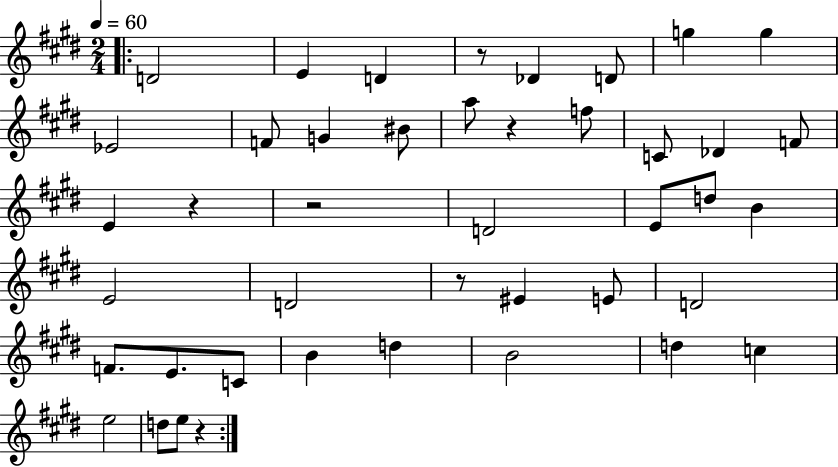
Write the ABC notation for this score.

X:1
T:
M:2/4
L:1/8
Q:1/4=60
K:E
|: =D4 | E2 =D2 | z _D2 =D | =g2 =g2 |
_E4 | =F =G2 ^B | a z2 =f | =C _D2 =F |
E2 z2 | z4 | =D4 | E =d B2 |
E4 | =D4 | z ^E2 =E | =D4 |
=F3/2 E3/2 =C | B2 =d2 | B4 | =d2 =c2 |
e4 | =d e z2 :|